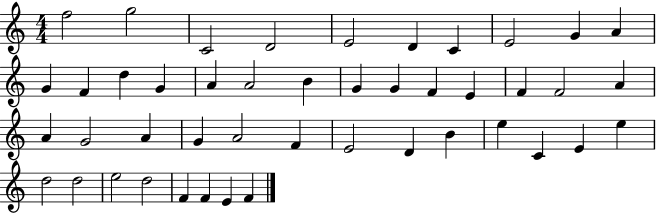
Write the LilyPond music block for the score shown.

{
  \clef treble
  \numericTimeSignature
  \time 4/4
  \key c \major
  f''2 g''2 | c'2 d'2 | e'2 d'4 c'4 | e'2 g'4 a'4 | \break g'4 f'4 d''4 g'4 | a'4 a'2 b'4 | g'4 g'4 f'4 e'4 | f'4 f'2 a'4 | \break a'4 g'2 a'4 | g'4 a'2 f'4 | e'2 d'4 b'4 | e''4 c'4 e'4 e''4 | \break d''2 d''2 | e''2 d''2 | f'4 f'4 e'4 f'4 | \bar "|."
}